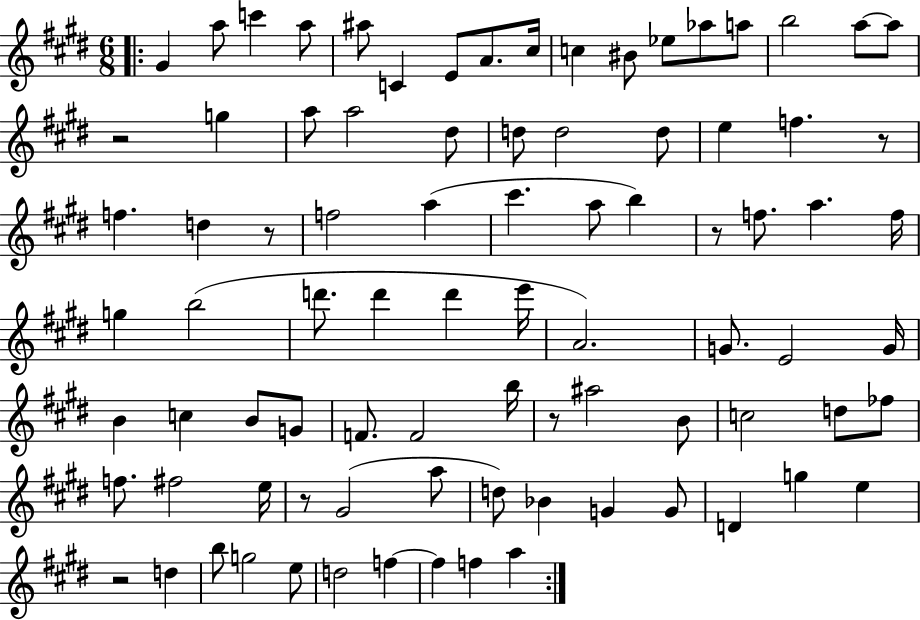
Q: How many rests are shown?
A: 7